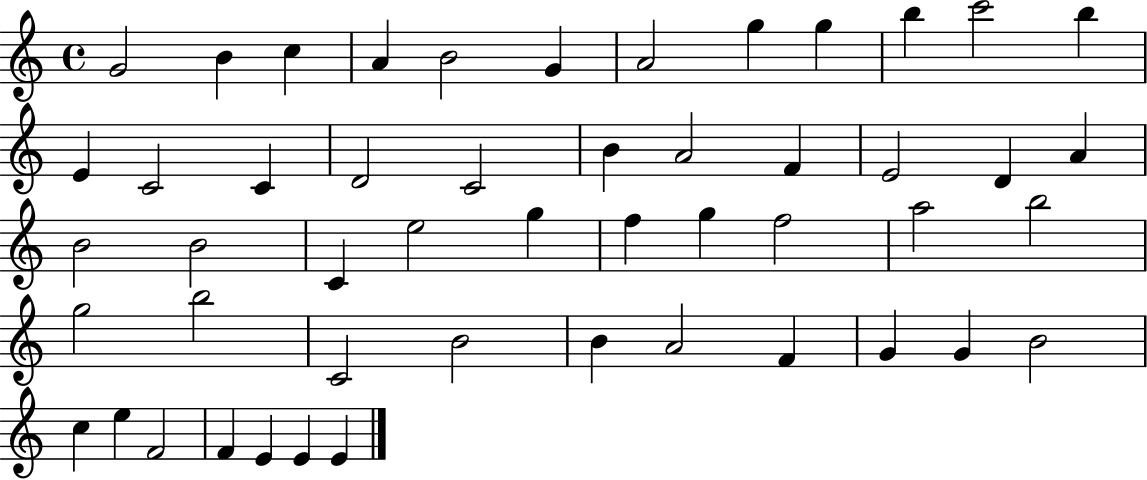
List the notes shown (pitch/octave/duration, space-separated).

G4/h B4/q C5/q A4/q B4/h G4/q A4/h G5/q G5/q B5/q C6/h B5/q E4/q C4/h C4/q D4/h C4/h B4/q A4/h F4/q E4/h D4/q A4/q B4/h B4/h C4/q E5/h G5/q F5/q G5/q F5/h A5/h B5/h G5/h B5/h C4/h B4/h B4/q A4/h F4/q G4/q G4/q B4/h C5/q E5/q F4/h F4/q E4/q E4/q E4/q